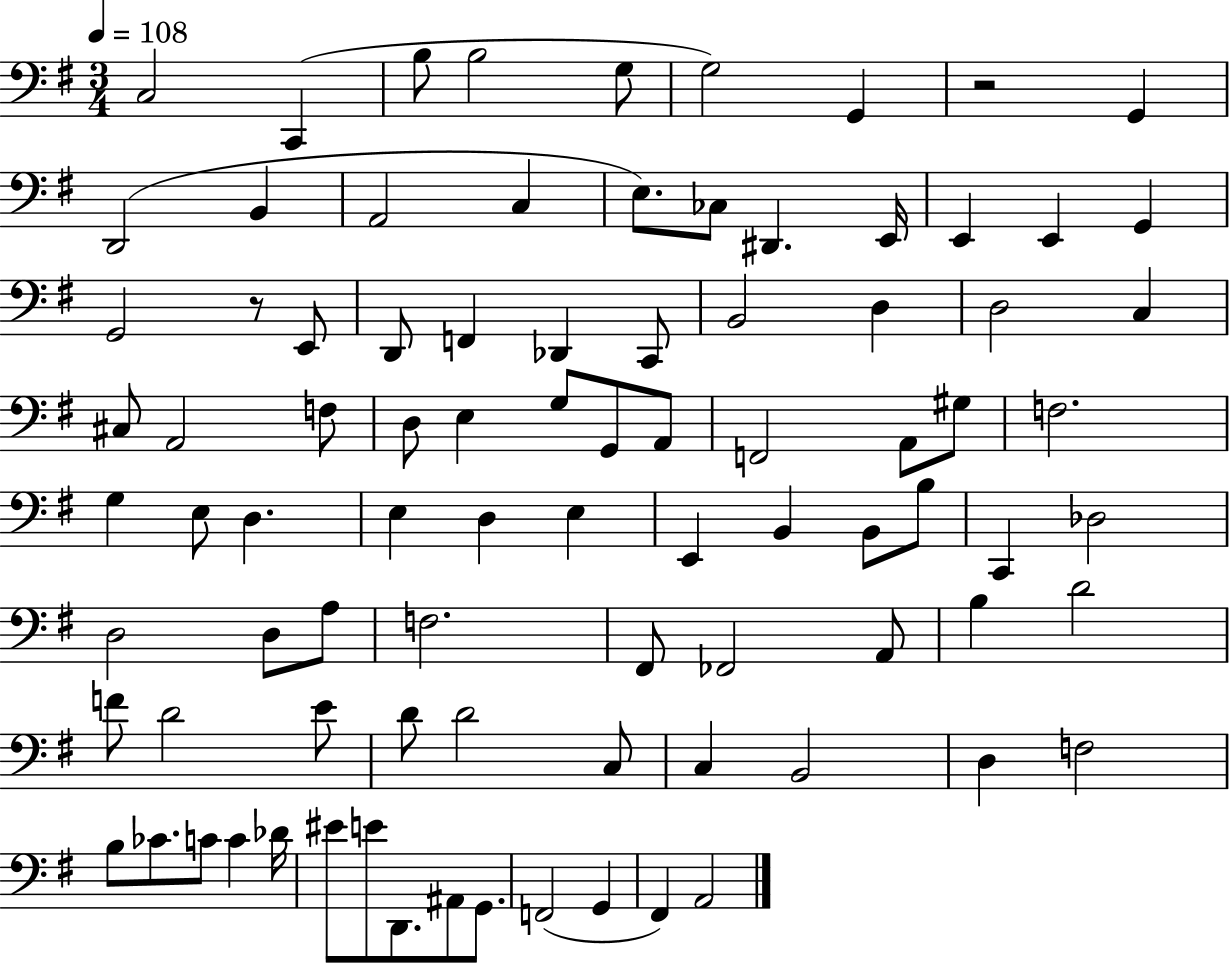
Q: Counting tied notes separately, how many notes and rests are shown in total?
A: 88